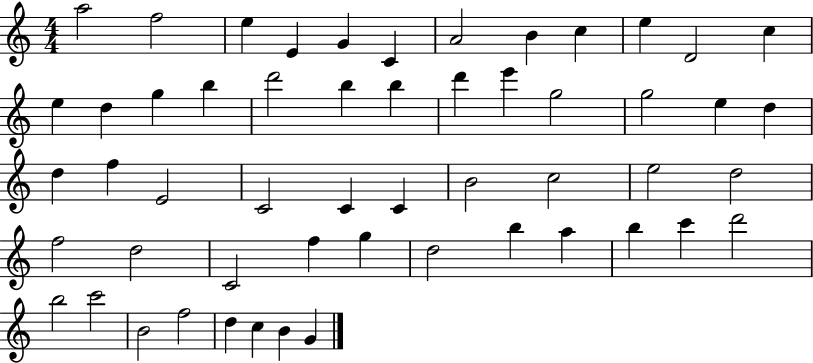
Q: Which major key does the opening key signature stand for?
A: C major